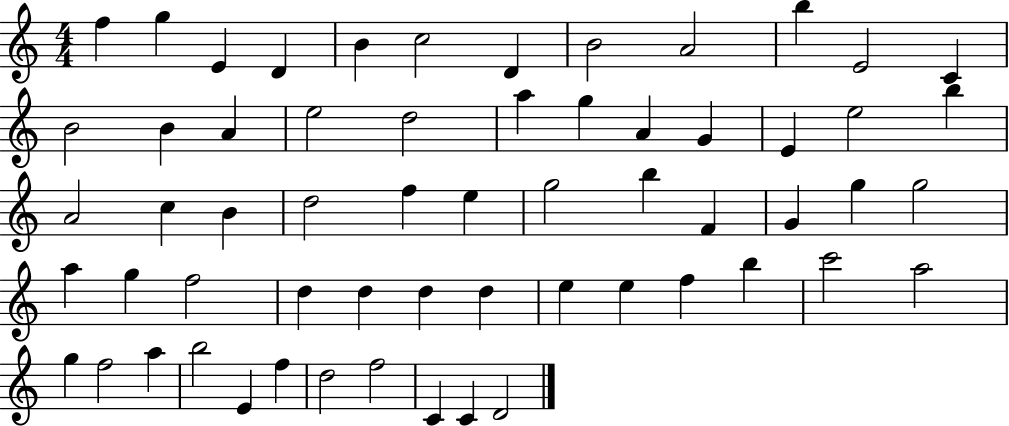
F5/q G5/q E4/q D4/q B4/q C5/h D4/q B4/h A4/h B5/q E4/h C4/q B4/h B4/q A4/q E5/h D5/h A5/q G5/q A4/q G4/q E4/q E5/h B5/q A4/h C5/q B4/q D5/h F5/q E5/q G5/h B5/q F4/q G4/q G5/q G5/h A5/q G5/q F5/h D5/q D5/q D5/q D5/q E5/q E5/q F5/q B5/q C6/h A5/h G5/q F5/h A5/q B5/h E4/q F5/q D5/h F5/h C4/q C4/q D4/h